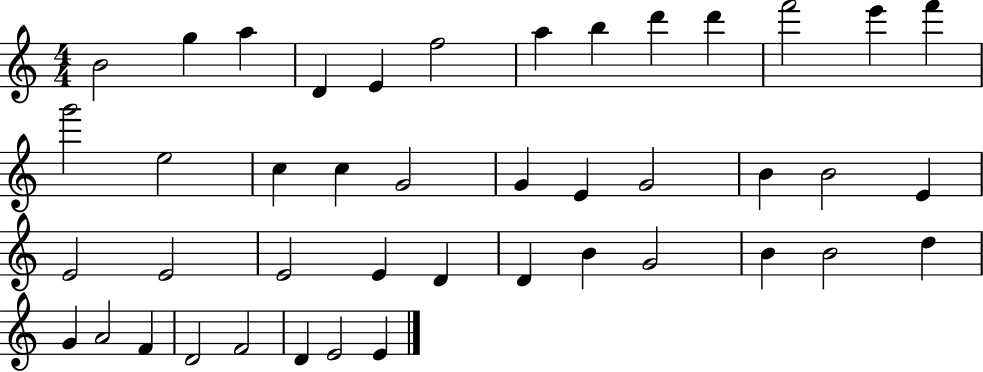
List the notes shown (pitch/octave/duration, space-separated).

B4/h G5/q A5/q D4/q E4/q F5/h A5/q B5/q D6/q D6/q F6/h E6/q F6/q G6/h E5/h C5/q C5/q G4/h G4/q E4/q G4/h B4/q B4/h E4/q E4/h E4/h E4/h E4/q D4/q D4/q B4/q G4/h B4/q B4/h D5/q G4/q A4/h F4/q D4/h F4/h D4/q E4/h E4/q